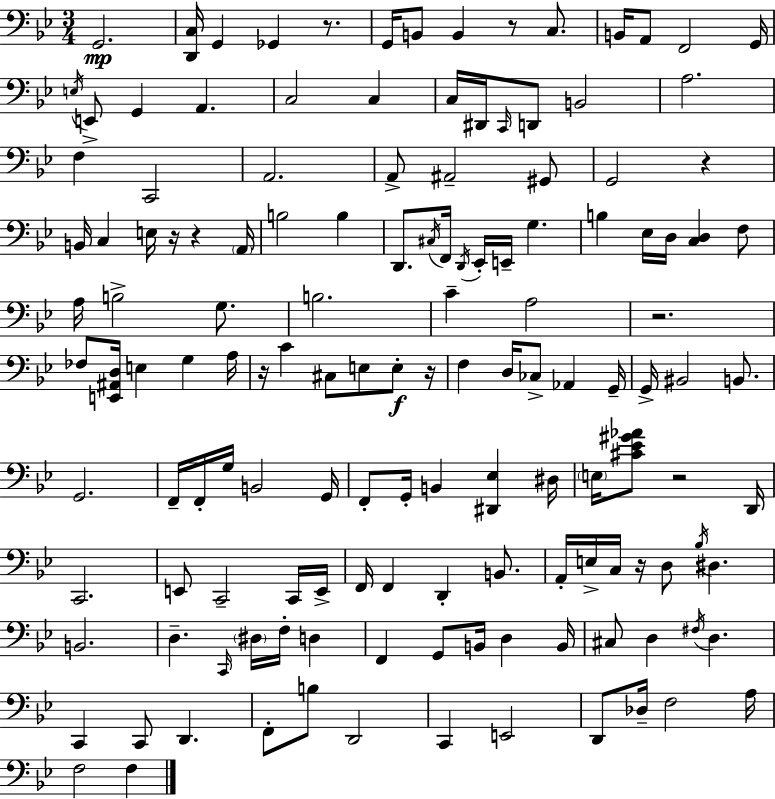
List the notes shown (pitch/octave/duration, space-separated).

G2/h. [D2,C3]/s G2/q Gb2/q R/e. G2/s B2/e B2/q R/e C3/e. B2/s A2/e F2/h G2/s {E3/s} E2/e G2/q A2/q. C3/h C3/q C3/s D#2/s {C2/s} D2/e B2/h A3/h. F3/q C2/h A2/h. A2/e A#2/h G#2/e G2/h R/q B2/s C3/q E3/s R/s R/q A2/s B3/h B3/q D2/e. {C#3/s} F2/s {D2/s} Eb2/s E2/s G3/q. B3/q Eb3/s D3/s [C3,D3]/q F3/e A3/s B3/h G3/e. B3/h. C4/q A3/h R/h. Fb3/e [E2,A#2,D3]/s E3/q G3/q A3/s R/s C4/q C#3/e E3/e E3/e R/s F3/q D3/s Cb3/e Ab2/q G2/s G2/s B#2/h B2/e. G2/h. F2/s F2/s G3/s B2/h G2/s F2/e G2/s B2/q [D#2,Eb3]/q D#3/s E3/s [C#4,Eb4,G#4,Ab4]/e R/h D2/s C2/h. E2/e C2/h C2/s E2/s F2/s F2/q D2/q B2/e. A2/s E3/s C3/s R/s D3/e {Bb3/s} D#3/q. B2/h. D3/q. {C2/s} D#3/s F3/s D3/q F2/q G2/e B2/s D3/q B2/s C#3/e D3/q {F#3/s} D3/q. C2/q C2/e D2/q. F2/e B3/e D2/h C2/q E2/h D2/e Db3/s F3/h A3/s F3/h F3/q